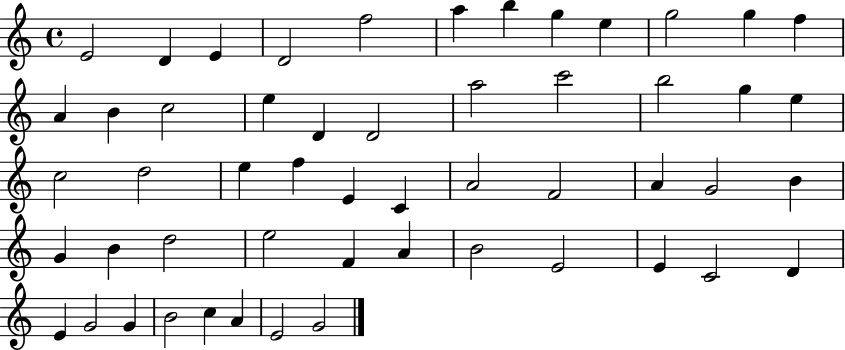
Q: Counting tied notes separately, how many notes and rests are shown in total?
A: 53